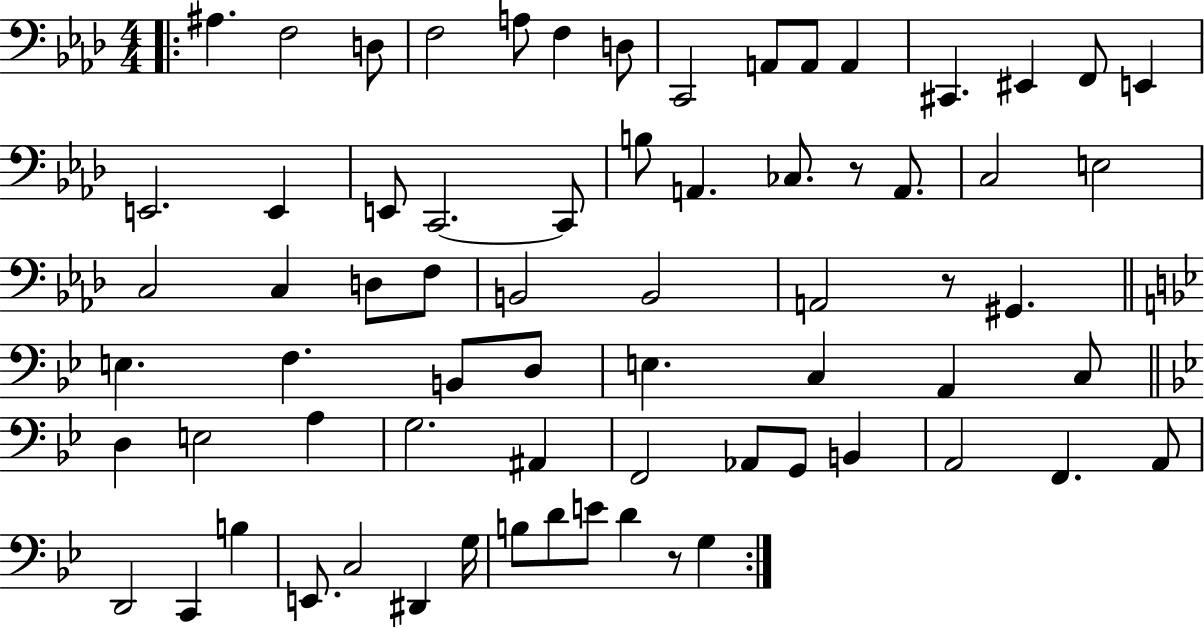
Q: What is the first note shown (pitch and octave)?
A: A#3